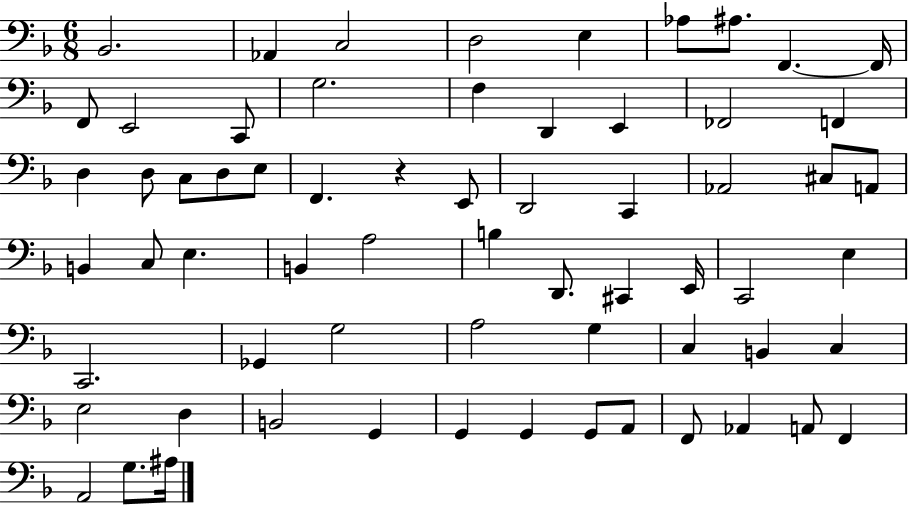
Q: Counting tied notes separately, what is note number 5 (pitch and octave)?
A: E3